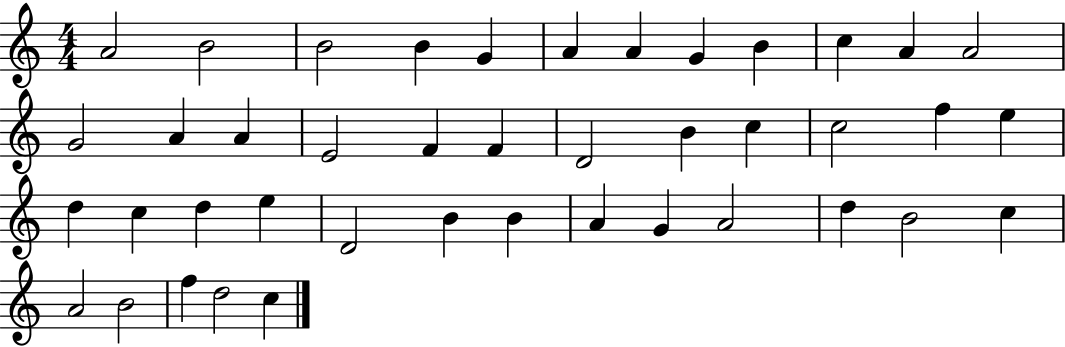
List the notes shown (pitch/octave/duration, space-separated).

A4/h B4/h B4/h B4/q G4/q A4/q A4/q G4/q B4/q C5/q A4/q A4/h G4/h A4/q A4/q E4/h F4/q F4/q D4/h B4/q C5/q C5/h F5/q E5/q D5/q C5/q D5/q E5/q D4/h B4/q B4/q A4/q G4/q A4/h D5/q B4/h C5/q A4/h B4/h F5/q D5/h C5/q